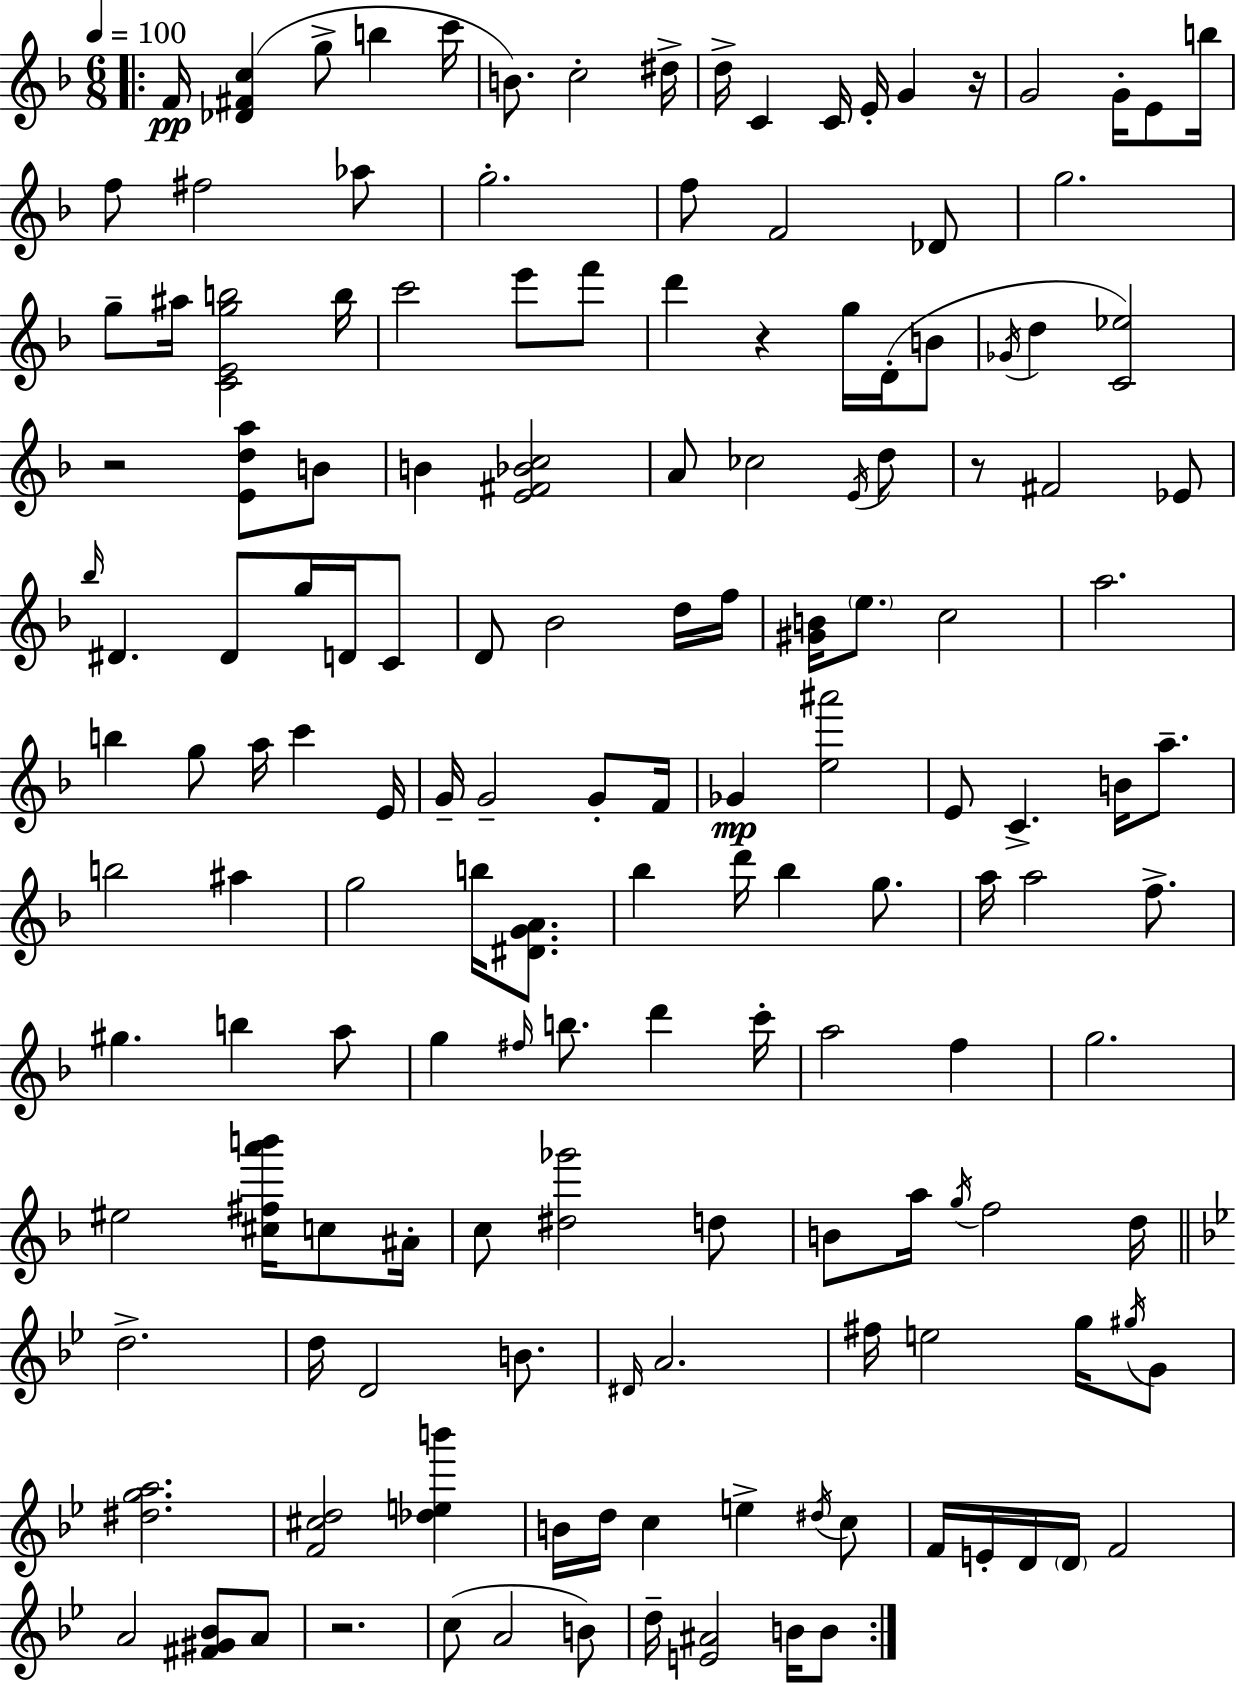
X:1
T:
M:6/8
L:1/8
Q:1/4=100
K:F
|: !pp!F/2 ([_D^Fc]2 !accent!g =b2 c'/2 | =B3/2) .c4 !accent!^d/2 | !accent!d/2 C2 C/2 .E/2 G2 z/2 | G4 .G/2 E =b/2 |
f ^f4 _a | .g6 | f F4 _D | g6 |
!tenuto!g ^a/2 [CEg=b]4 =b/2 | c'4 e' f' | d'2 z2 g/2 (.D/2 =B | {/_G/2} d2 [C_e]4) |
z4 [Eda] =B | =B2 [E^F_Bc]4 | A _c4 {/E/2} d | z ^F4 _E |
{b/2} ^D3 ^D g/2 =D/2 C | D B4 d/2 f/2 | [^G=B]/2 e3/2 c4 | a6 |
=b2 g a/2 c'2 E/2 | !tenuto!G/2 !tenuto!G4 .G F/2 | !mp!_G2 [e^a']4 | E !accent!C3 =B/2 !tenuto!a3/2 |
=b4 ^a2 | g4 =b/2 [^DGA]3/2 | b2 d'/2 b2 g3/2 | a/2 a4 !accent!f3/2 |
^g3 =b2 a | g2 {^f/2} =b3/2 d'2 .c'/2 | a4 f2 | g6 |
^e4 [^c^fa'=b']/2 =c .^A/2 | c [^d_g']4 =d | =B a/2 {/g/2} f4 d/2 ||
K:Bb
!accent!d6 | d/2 D4 =B3/2 | {^D/2} A6 | ^f/2 =e4 g/2 {/^g/2} =G |
[^dga]6 | [F^cd]4 [_d=e=b']2 | =B/2 d/2 c2 !accent!=e2 {/^d/2} c | F/2 .=E/2 D/2 D/2 F4 |
A4 [^F^GB] A | z6 | (c A4 =B) | !tenuto!d/2 [=E^A]4 =B/2 =B :|